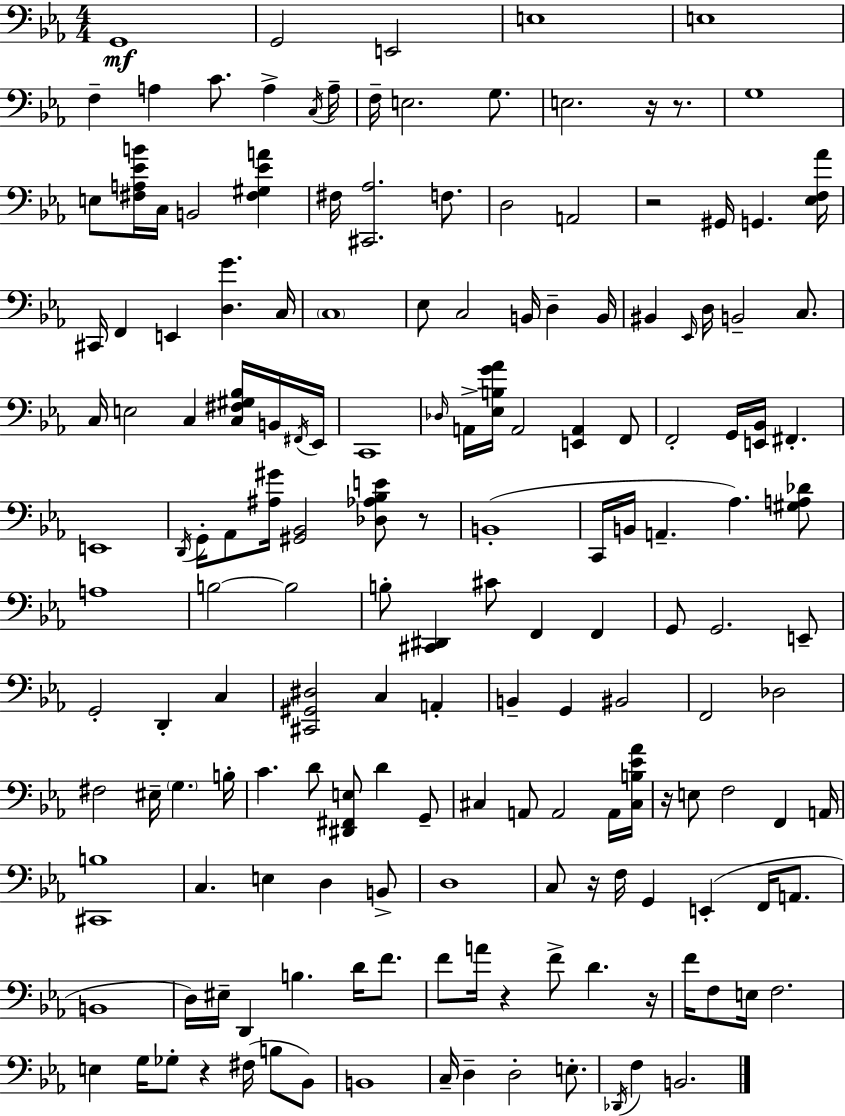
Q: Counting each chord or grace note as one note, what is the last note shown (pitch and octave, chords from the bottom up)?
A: B2